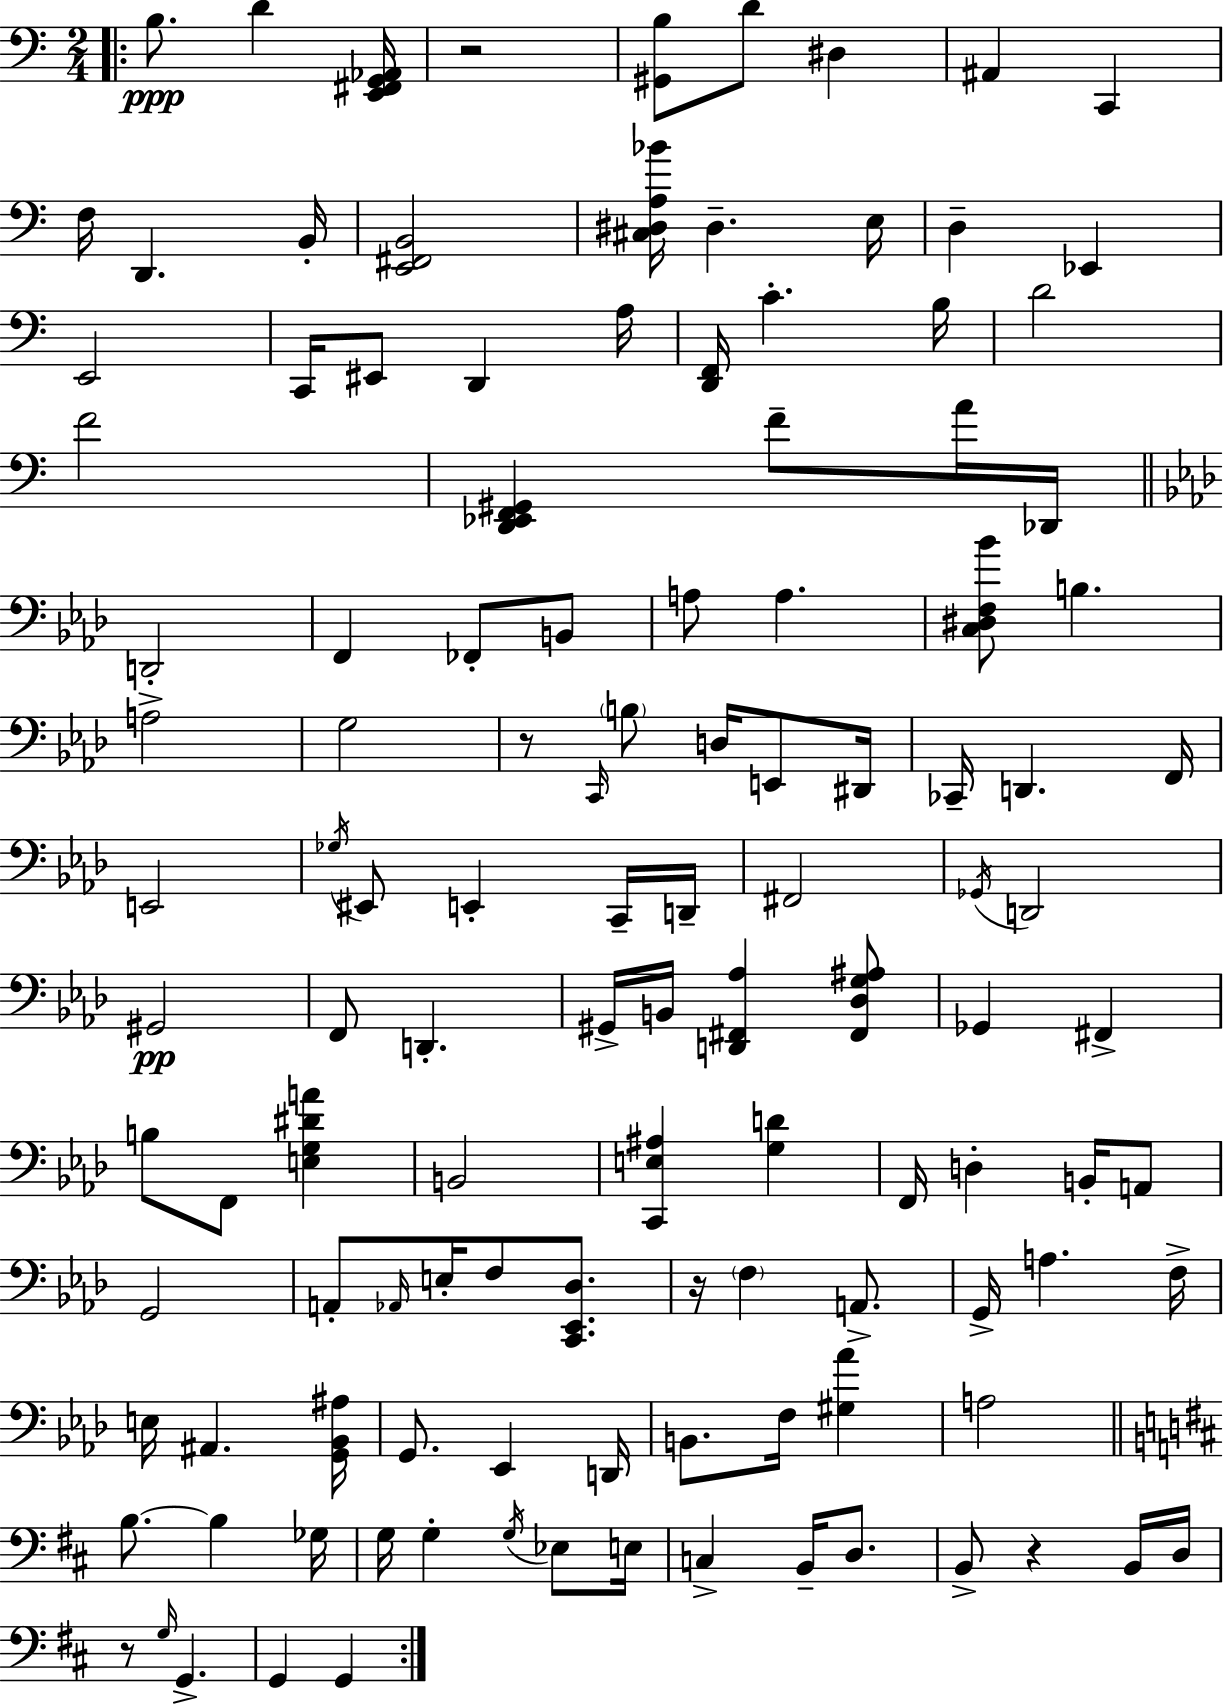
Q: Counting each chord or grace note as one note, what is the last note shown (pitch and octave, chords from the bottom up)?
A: G2